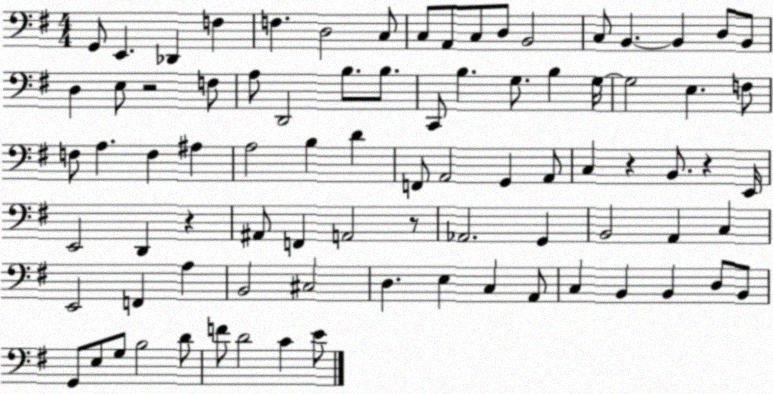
X:1
T:
M:4/4
L:1/8
K:G clef=bass
G,, E,,3 _D,,2 =F,2 | =F,3 D,4 C, | C, A,, C, D, B,,4 | C, B,,3- B,,2 D, B,, |
D,2 E, z4 =F, | A, D,,4 B,3/2 B,3/2 | C,, B,3 G,3/2 B,2 G,/2- | G,4 E,3 =F, |
=F, A,3 =F,2 ^A,2 | A,4 B,2 D2 | =F,, A,,4 G,,2 A,, | C,2 z2 B,,3/2 z2 E,,/2 |
E,,4 D,,2 z2 | ^A,, =F,,2 =A,,4 z | _A,,6 G,,2 | B,,4 A,,2 C,2 |
E,,4 =F,,2 A,2 | B,,4 ^C,4 | D,3 E,2 C,2 A,, | C,2 B,,2 B,,2 D, B,, |
G,, E, G, B,4 D | =F D4 C2 E |]